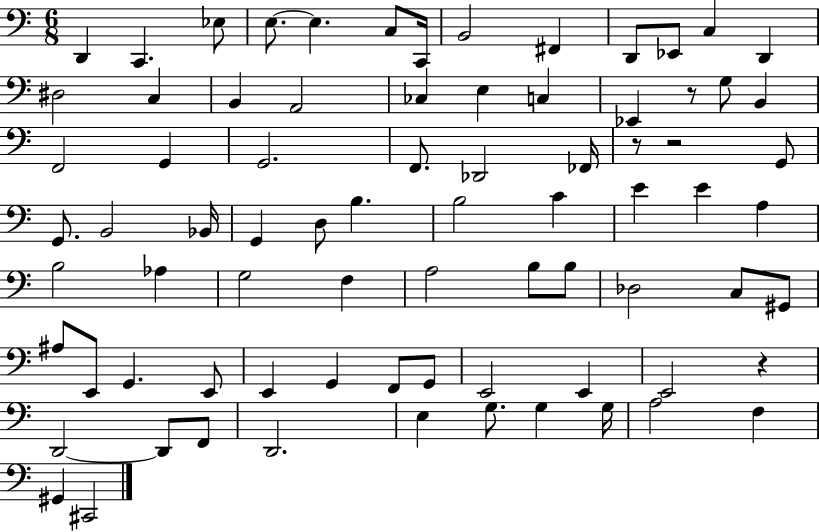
{
  \clef bass
  \numericTimeSignature
  \time 6/8
  \key c \major
  d,4 c,4. ees8 | e8.~ e4. c8 c,16 | b,2 fis,4 | d,8 ees,8 c4 d,4 | \break dis2 c4 | b,4 a,2 | ces4 e4 c4 | ees,4 r8 g8 b,4 | \break f,2 g,4 | g,2. | f,8. des,2 fes,16 | r8 r2 g,8 | \break g,8. b,2 bes,16 | g,4 d8 b4. | b2 c'4 | e'4 e'4 a4 | \break b2 aes4 | g2 f4 | a2 b8 b8 | des2 c8 gis,8 | \break ais8 e,8 g,4. e,8 | e,4 g,4 f,8 g,8 | e,2 e,4 | e,2 r4 | \break d,2~ d,8 f,8 | d,2. | e4 g8. g4 g16 | a2 f4 | \break gis,4 cis,2 | \bar "|."
}